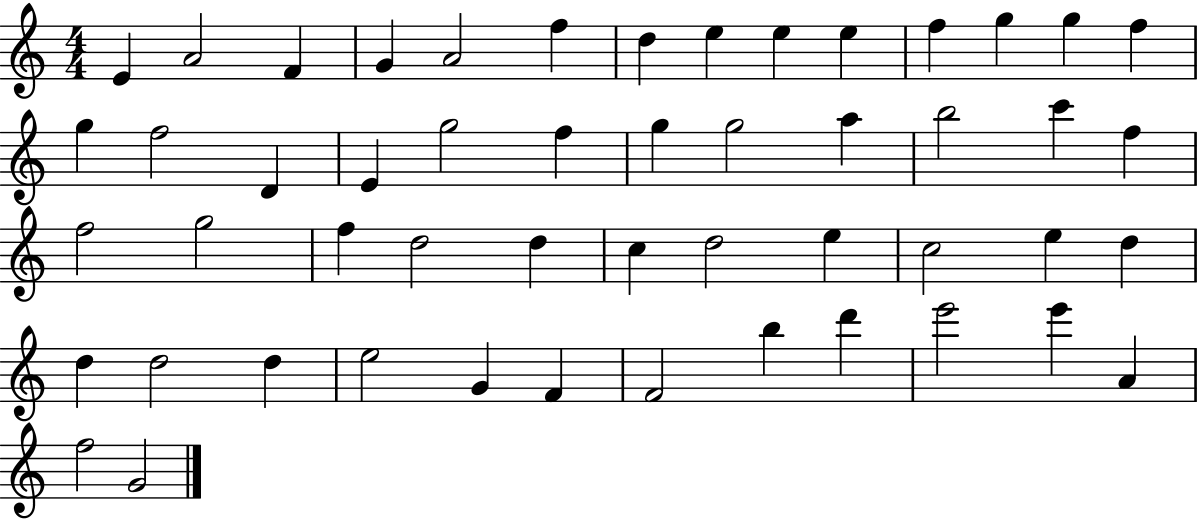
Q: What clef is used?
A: treble